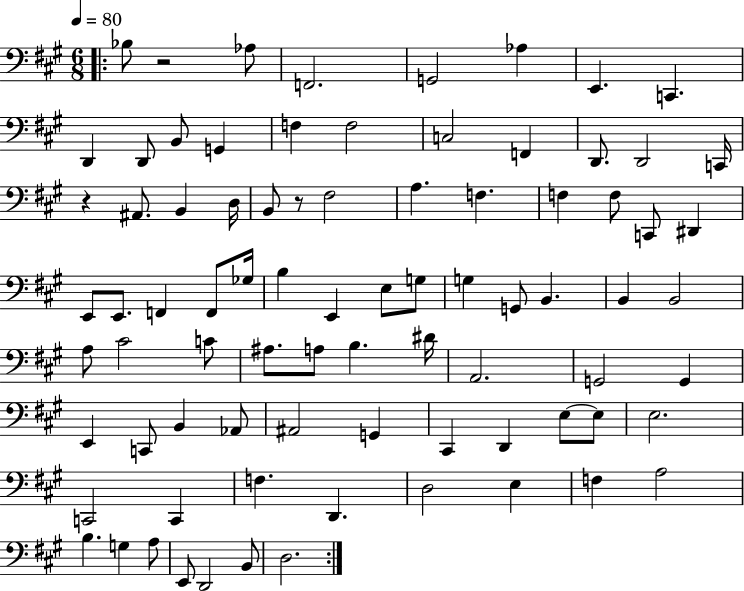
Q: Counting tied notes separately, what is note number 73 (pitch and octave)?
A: B3